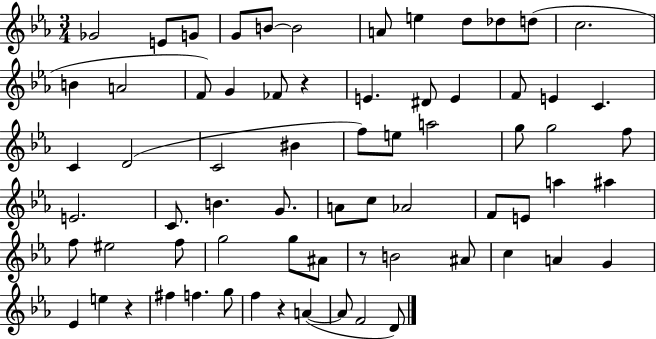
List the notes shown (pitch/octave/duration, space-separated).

Gb4/h E4/e G4/e G4/e B4/e B4/h A4/e E5/q D5/e Db5/e D5/e C5/h. B4/q A4/h F4/e G4/q Fb4/e R/q E4/q. D#4/e E4/q F4/e E4/q C4/q. C4/q D4/h C4/h B#4/q F5/e E5/e A5/h G5/e G5/h F5/e E4/h. C4/e. B4/q. G4/e. A4/e C5/e Ab4/h F4/e E4/e A5/q A#5/q F5/e E#5/h F5/e G5/h G5/e A#4/e R/e B4/h A#4/e C5/q A4/q G4/q Eb4/q E5/q R/q F#5/q F5/q. G5/e F5/q R/q A4/q A4/e F4/h D4/e